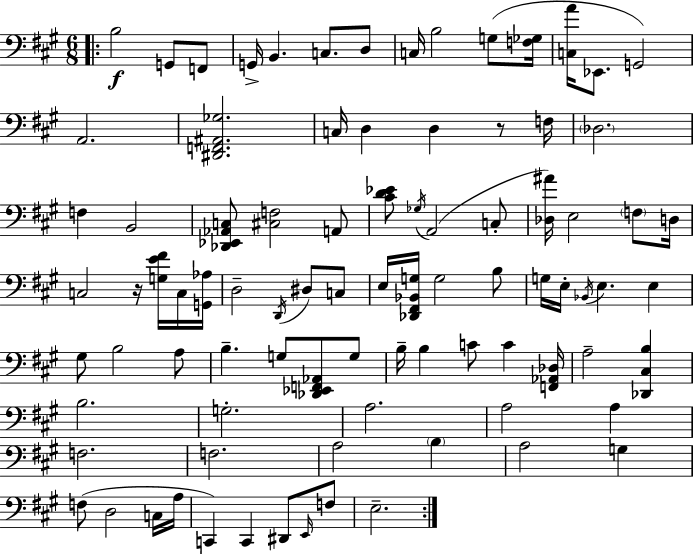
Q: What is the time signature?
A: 6/8